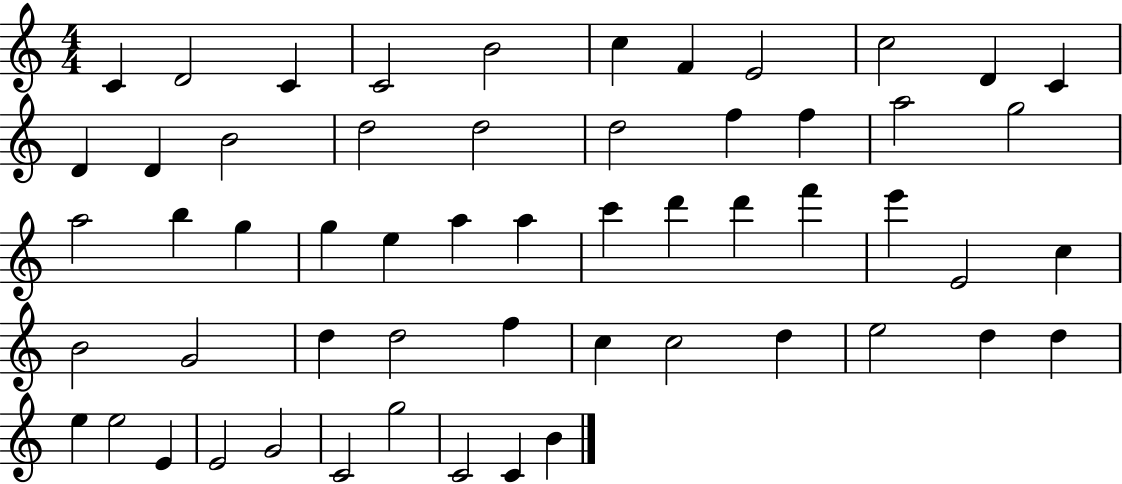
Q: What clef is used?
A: treble